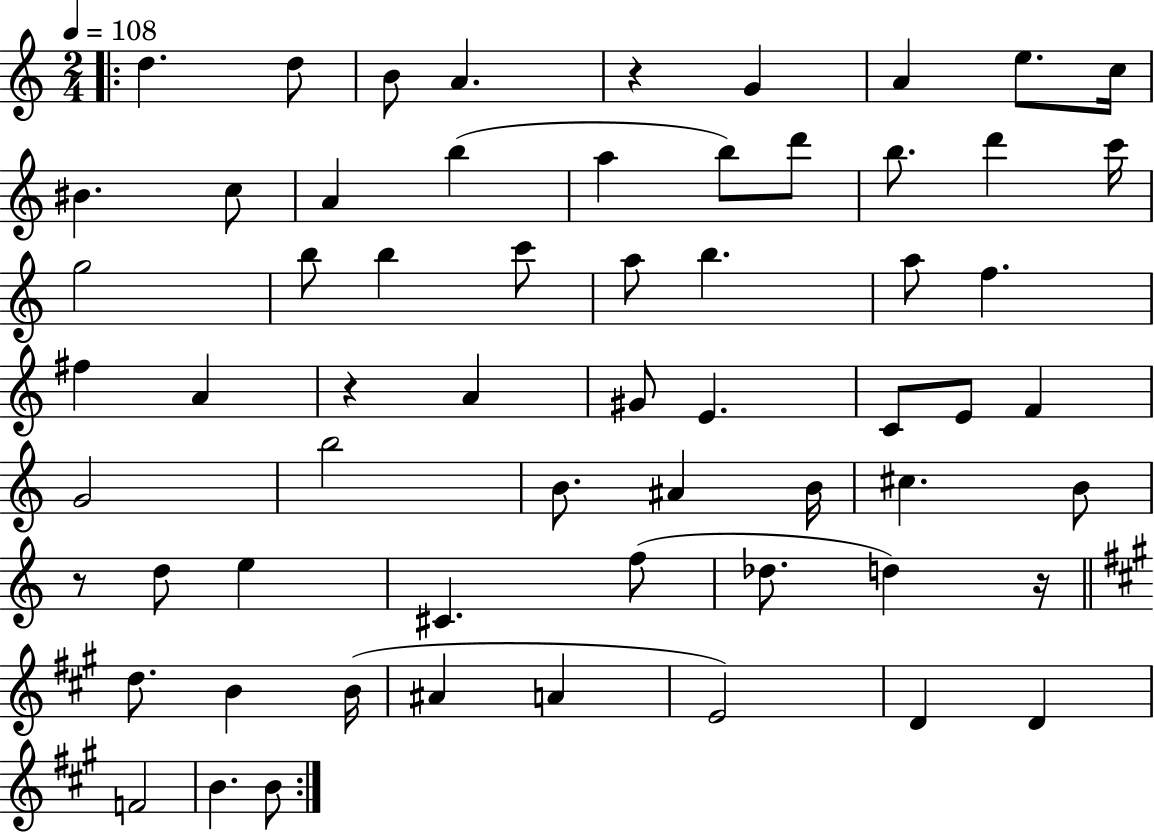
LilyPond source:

{
  \clef treble
  \numericTimeSignature
  \time 2/4
  \key c \major
  \tempo 4 = 108
  \repeat volta 2 { \bar ".|:" d''4. d''8 | b'8 a'4. | r4 g'4 | a'4 e''8. c''16 | \break bis'4. c''8 | a'4 b''4( | a''4 b''8) d'''8 | b''8. d'''4 c'''16 | \break g''2 | b''8 b''4 c'''8 | a''8 b''4. | a''8 f''4. | \break fis''4 a'4 | r4 a'4 | gis'8 e'4. | c'8 e'8 f'4 | \break g'2 | b''2 | b'8. ais'4 b'16 | cis''4. b'8 | \break r8 d''8 e''4 | cis'4. f''8( | des''8. d''4) r16 | \bar "||" \break \key a \major d''8. b'4 b'16( | ais'4 a'4 | e'2) | d'4 d'4 | \break f'2 | b'4. b'8 | }
}